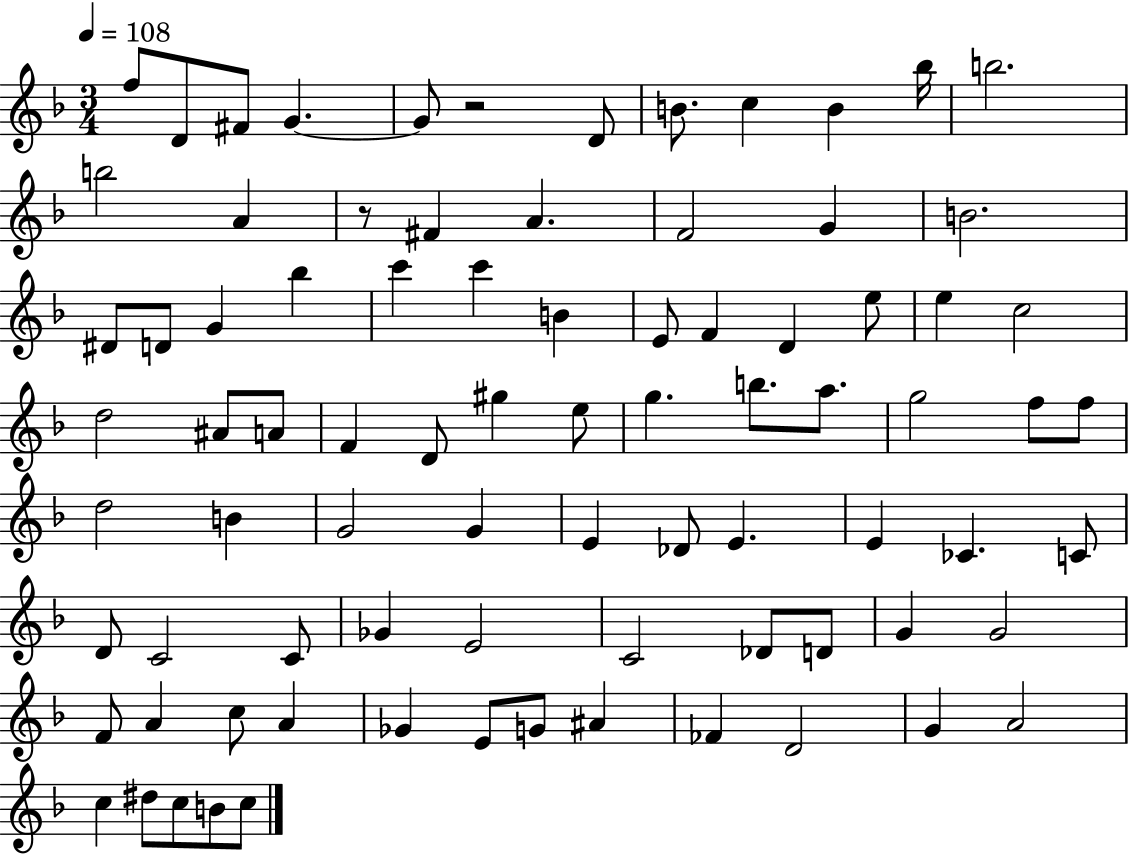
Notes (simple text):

F5/e D4/e F#4/e G4/q. G4/e R/h D4/e B4/e. C5/q B4/q Bb5/s B5/h. B5/h A4/q R/e F#4/q A4/q. F4/h G4/q B4/h. D#4/e D4/e G4/q Bb5/q C6/q C6/q B4/q E4/e F4/q D4/q E5/e E5/q C5/h D5/h A#4/e A4/e F4/q D4/e G#5/q E5/e G5/q. B5/e. A5/e. G5/h F5/e F5/e D5/h B4/q G4/h G4/q E4/q Db4/e E4/q. E4/q Cb4/q. C4/e D4/e C4/h C4/e Gb4/q E4/h C4/h Db4/e D4/e G4/q G4/h F4/e A4/q C5/e A4/q Gb4/q E4/e G4/e A#4/q Fb4/q D4/h G4/q A4/h C5/q D#5/e C5/e B4/e C5/e